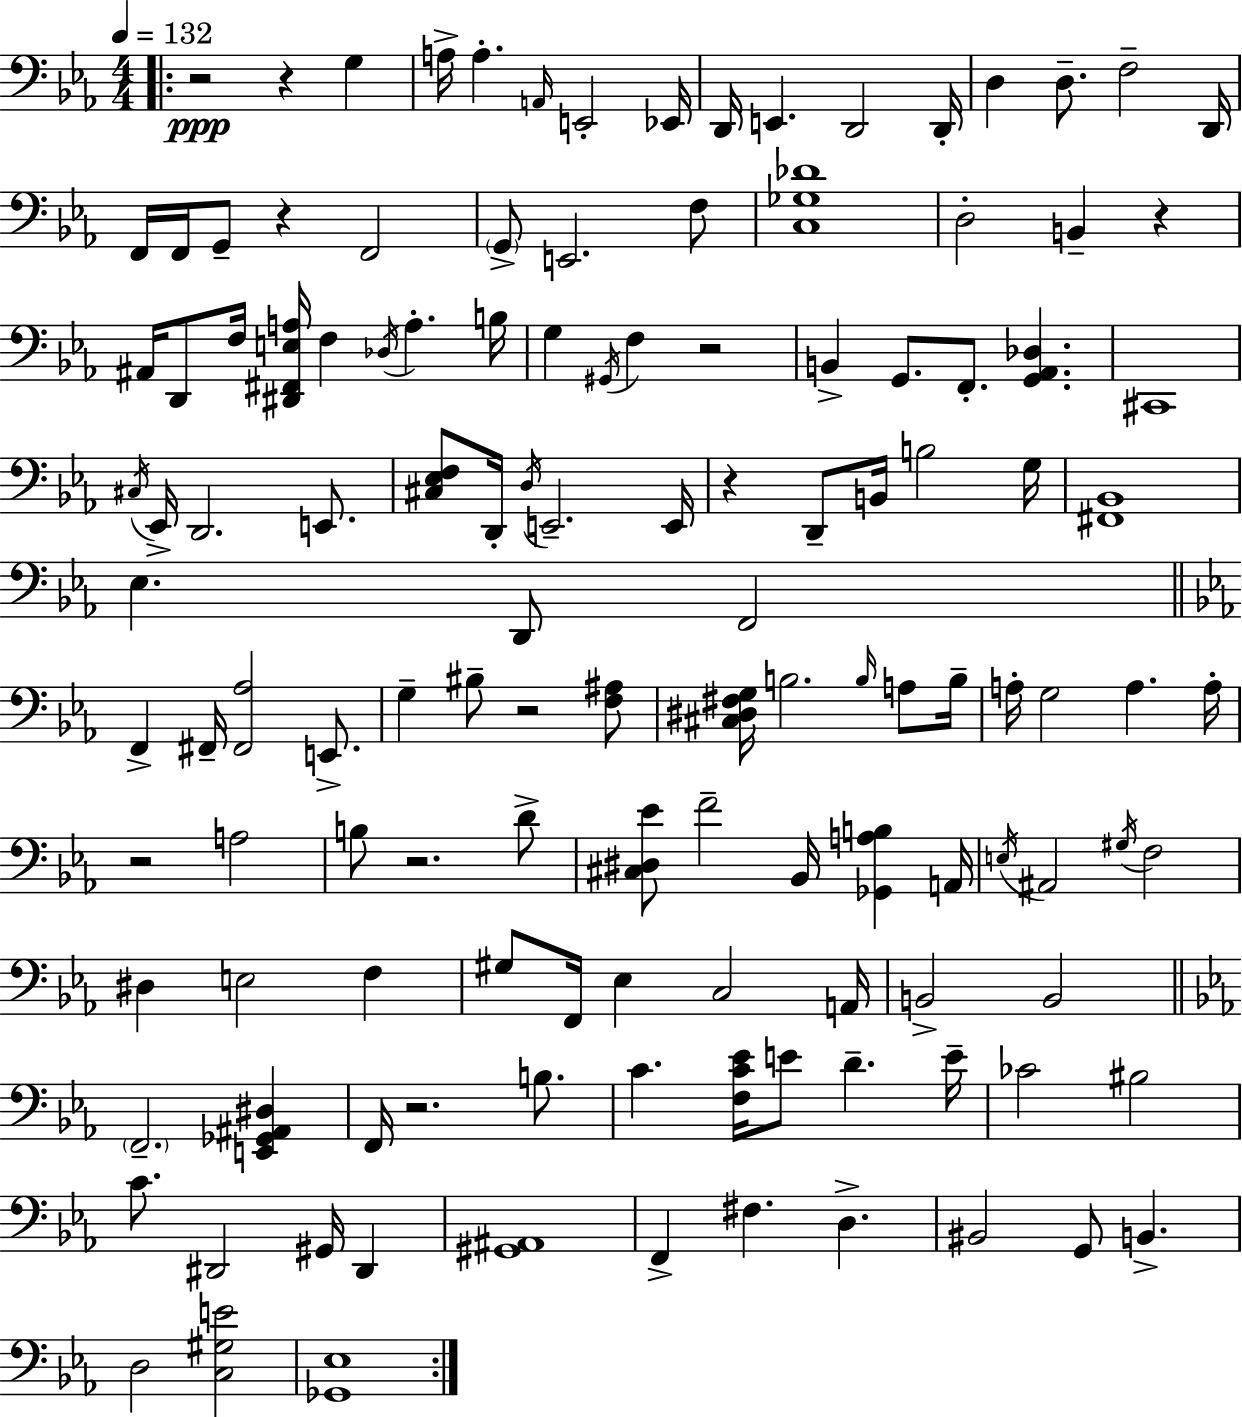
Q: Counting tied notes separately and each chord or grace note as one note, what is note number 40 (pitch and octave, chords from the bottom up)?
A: C#2